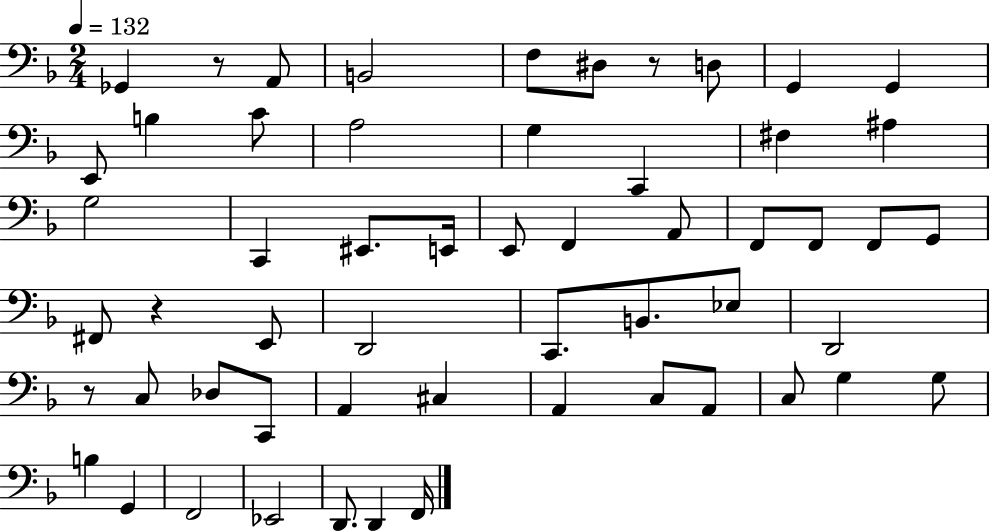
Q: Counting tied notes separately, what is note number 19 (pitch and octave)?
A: E#2